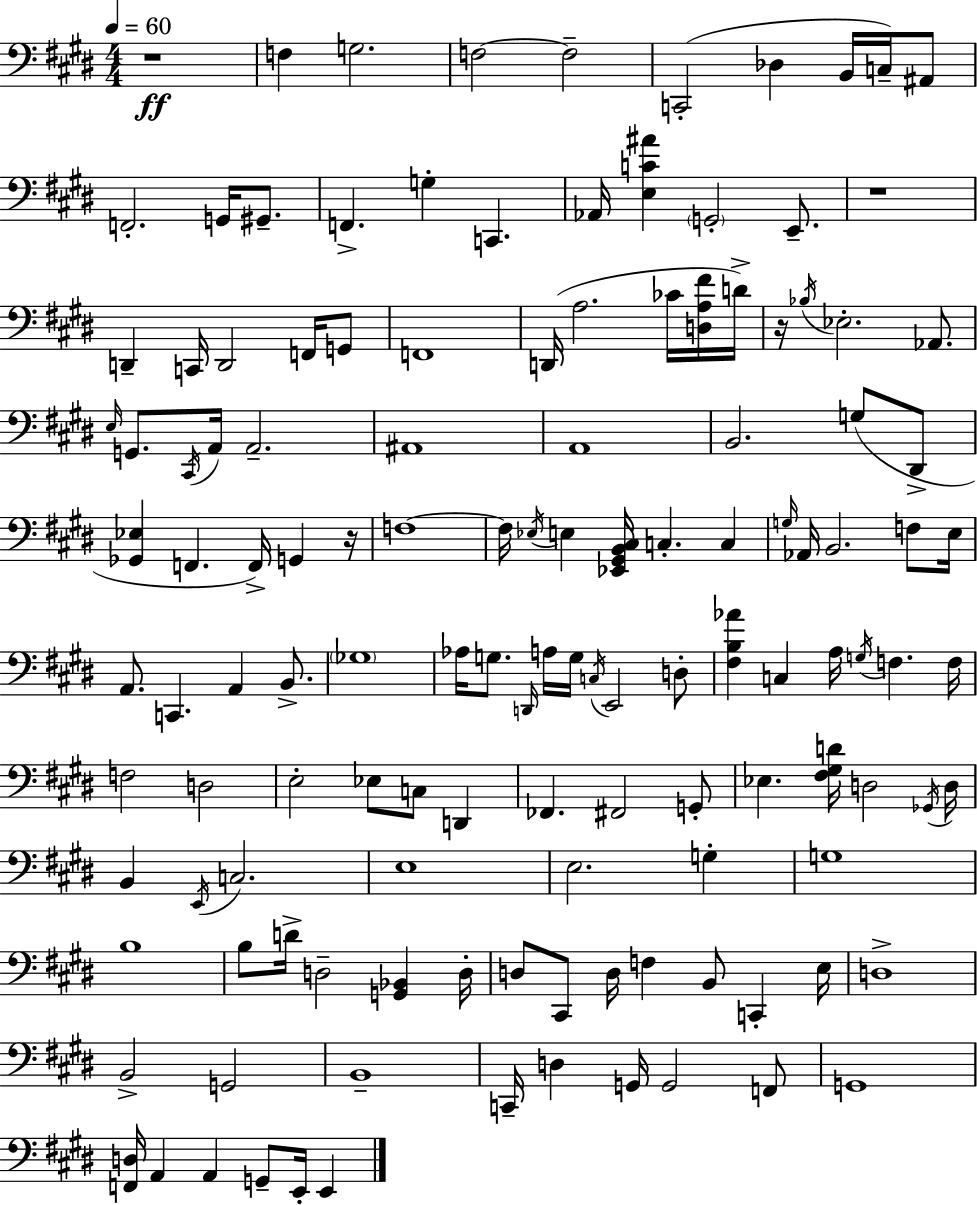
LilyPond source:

{
  \clef bass
  \numericTimeSignature
  \time 4/4
  \key e \major
  \tempo 4 = 60
  r1\ff | f4 g2. | f2~ f2-- | c,2-.( des4 b,16 c16--) ais,8 | \break f,2.-. g,16 gis,8.-- | f,4.-> g4-. c,4. | aes,16 <e c' ais'>4 \parenthesize g,2-. e,8.-- | r1 | \break d,4-- c,16 d,2 f,16 g,8 | f,1 | d,16( a2. ces'16 <d a fis'>16 d'16->) | r16 \acciaccatura { bes16 } ees2.-. aes,8. | \break \grace { e16 } g,8. \acciaccatura { cis,16 } a,16 a,2.-- | ais,1 | a,1 | b,2. g8( dis,8-> | \break <ges, ees>4 f,4. f,16->) g,4 r16 | f1~ | f16 \acciaccatura { ees16 } e4 <ees, gis, b, cis>16 c4.-. c4 | \grace { g16 } aes,16 b,2. f8 e16 | \break a,8. c,4. a,4 b,8.-> | \parenthesize ges1 | aes16 g8. \grace { d,16 } a16 g16 \acciaccatura { c16 } e,2 d8-. | <fis b aes'>4 c4 a16 \acciaccatura { g16 } f4. f16 | \break f2 d2 | e2-. ees8 c8 d,4 | fes,4. fis,2 g,8-. | ees4. <fis gis d'>16 d2 \acciaccatura { ges,16 } d16 | \break b,4 \acciaccatura { e,16 } c2. | e1 | e2. g4-. | g1 | \break b1 | b8 d'16-> d2-- <g, bes,>4 d16-. | d8 cis,8 d16 f4 b,8 c,4-. e16 | d1-> | \break b,2-> g,2 | b,1-- | c,16-- d4 g,16 g,2 f,8 | g,1 | \break <f, d>16 a,4 a,4 g,8-- e,16-. e,4 | \bar "|."
}